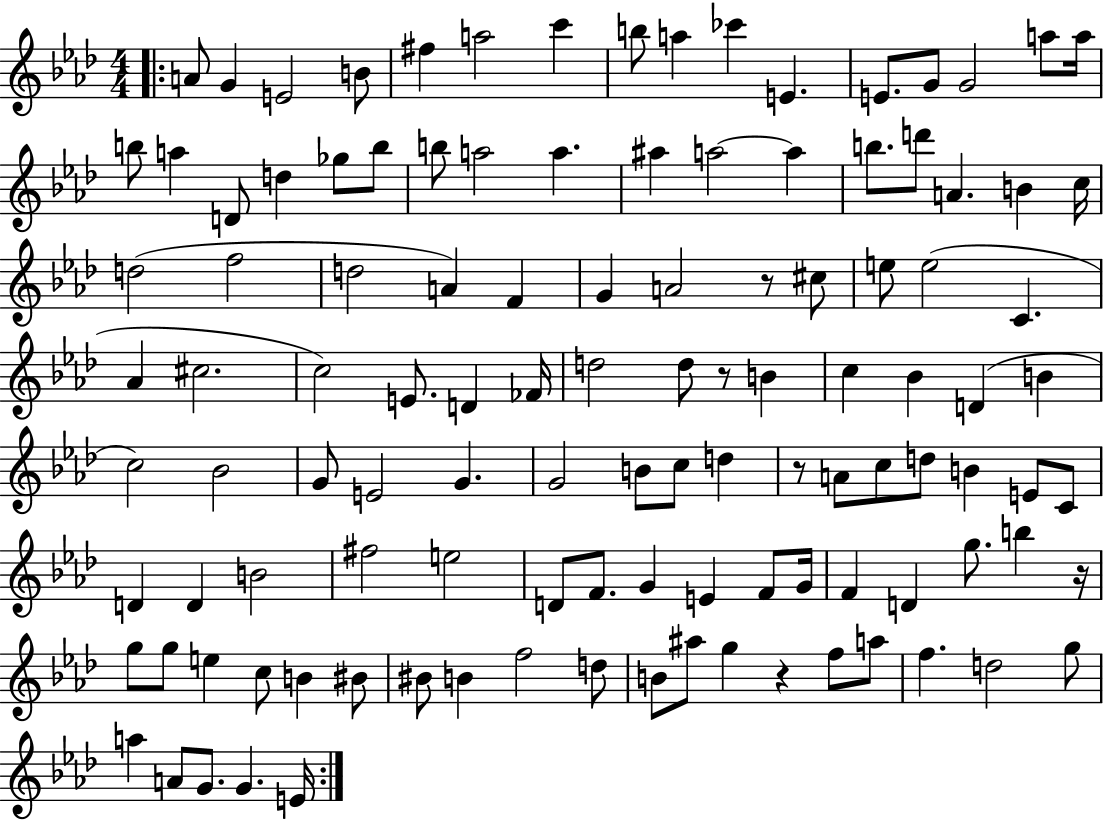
A4/e G4/q E4/h B4/e F#5/q A5/h C6/q B5/e A5/q Cb6/q E4/q. E4/e. G4/e G4/h A5/e A5/s B5/e A5/q D4/e D5/q Gb5/e B5/e B5/e A5/h A5/q. A#5/q A5/h A5/q B5/e. D6/e A4/q. B4/q C5/s D5/h F5/h D5/h A4/q F4/q G4/q A4/h R/e C#5/e E5/e E5/h C4/q. Ab4/q C#5/h. C5/h E4/e. D4/q Fb4/s D5/h D5/e R/e B4/q C5/q Bb4/q D4/q B4/q C5/h Bb4/h G4/e E4/h G4/q. G4/h B4/e C5/e D5/q R/e A4/e C5/e D5/e B4/q E4/e C4/e D4/q D4/q B4/h F#5/h E5/h D4/e F4/e. G4/q E4/q F4/e G4/s F4/q D4/q G5/e. B5/q R/s G5/e G5/e E5/q C5/e B4/q B#4/e B#4/e B4/q F5/h D5/e B4/e A#5/e G5/q R/q F5/e A5/e F5/q. D5/h G5/e A5/q A4/e G4/e. G4/q. E4/s